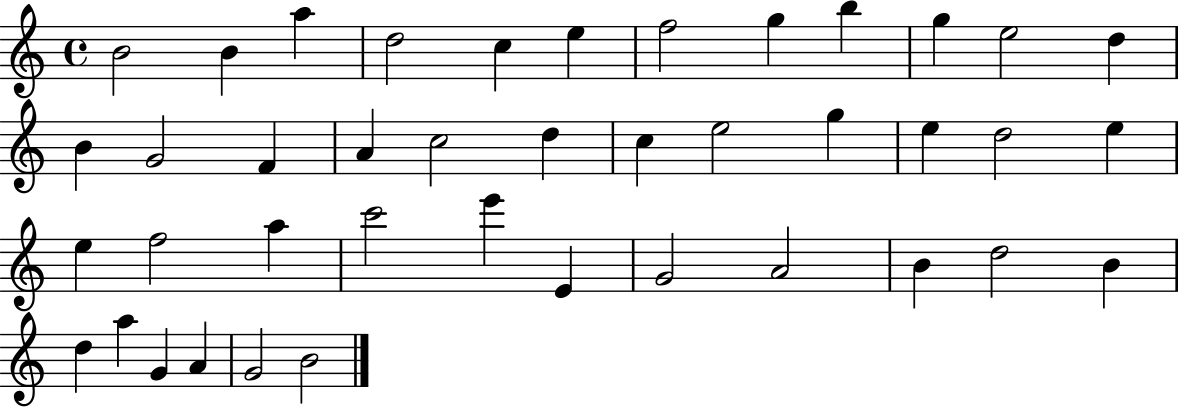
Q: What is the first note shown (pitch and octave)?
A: B4